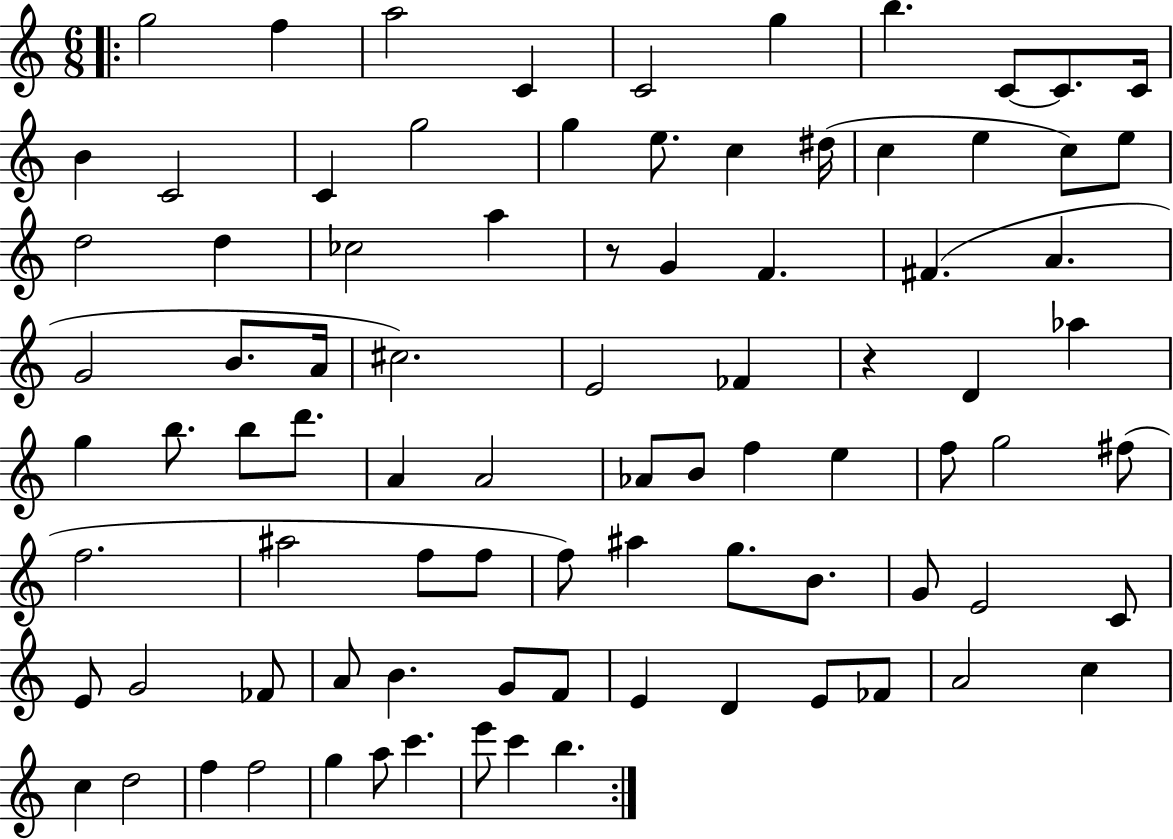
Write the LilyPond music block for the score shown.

{
  \clef treble
  \numericTimeSignature
  \time 6/8
  \key c \major
  \repeat volta 2 { \bar ".|:" g''2 f''4 | a''2 c'4 | c'2 g''4 | b''4. c'8~ c'8. c'16 | \break b'4 c'2 | c'4 g''2 | g''4 e''8. c''4 dis''16( | c''4 e''4 c''8) e''8 | \break d''2 d''4 | ces''2 a''4 | r8 g'4 f'4. | fis'4.( a'4. | \break g'2 b'8. a'16 | cis''2.) | e'2 fes'4 | r4 d'4 aes''4 | \break g''4 b''8. b''8 d'''8. | a'4 a'2 | aes'8 b'8 f''4 e''4 | f''8 g''2 fis''8( | \break f''2. | ais''2 f''8 f''8 | f''8) ais''4 g''8. b'8. | g'8 e'2 c'8 | \break e'8 g'2 fes'8 | a'8 b'4. g'8 f'8 | e'4 d'4 e'8 fes'8 | a'2 c''4 | \break c''4 d''2 | f''4 f''2 | g''4 a''8 c'''4. | e'''8 c'''4 b''4. | \break }
}